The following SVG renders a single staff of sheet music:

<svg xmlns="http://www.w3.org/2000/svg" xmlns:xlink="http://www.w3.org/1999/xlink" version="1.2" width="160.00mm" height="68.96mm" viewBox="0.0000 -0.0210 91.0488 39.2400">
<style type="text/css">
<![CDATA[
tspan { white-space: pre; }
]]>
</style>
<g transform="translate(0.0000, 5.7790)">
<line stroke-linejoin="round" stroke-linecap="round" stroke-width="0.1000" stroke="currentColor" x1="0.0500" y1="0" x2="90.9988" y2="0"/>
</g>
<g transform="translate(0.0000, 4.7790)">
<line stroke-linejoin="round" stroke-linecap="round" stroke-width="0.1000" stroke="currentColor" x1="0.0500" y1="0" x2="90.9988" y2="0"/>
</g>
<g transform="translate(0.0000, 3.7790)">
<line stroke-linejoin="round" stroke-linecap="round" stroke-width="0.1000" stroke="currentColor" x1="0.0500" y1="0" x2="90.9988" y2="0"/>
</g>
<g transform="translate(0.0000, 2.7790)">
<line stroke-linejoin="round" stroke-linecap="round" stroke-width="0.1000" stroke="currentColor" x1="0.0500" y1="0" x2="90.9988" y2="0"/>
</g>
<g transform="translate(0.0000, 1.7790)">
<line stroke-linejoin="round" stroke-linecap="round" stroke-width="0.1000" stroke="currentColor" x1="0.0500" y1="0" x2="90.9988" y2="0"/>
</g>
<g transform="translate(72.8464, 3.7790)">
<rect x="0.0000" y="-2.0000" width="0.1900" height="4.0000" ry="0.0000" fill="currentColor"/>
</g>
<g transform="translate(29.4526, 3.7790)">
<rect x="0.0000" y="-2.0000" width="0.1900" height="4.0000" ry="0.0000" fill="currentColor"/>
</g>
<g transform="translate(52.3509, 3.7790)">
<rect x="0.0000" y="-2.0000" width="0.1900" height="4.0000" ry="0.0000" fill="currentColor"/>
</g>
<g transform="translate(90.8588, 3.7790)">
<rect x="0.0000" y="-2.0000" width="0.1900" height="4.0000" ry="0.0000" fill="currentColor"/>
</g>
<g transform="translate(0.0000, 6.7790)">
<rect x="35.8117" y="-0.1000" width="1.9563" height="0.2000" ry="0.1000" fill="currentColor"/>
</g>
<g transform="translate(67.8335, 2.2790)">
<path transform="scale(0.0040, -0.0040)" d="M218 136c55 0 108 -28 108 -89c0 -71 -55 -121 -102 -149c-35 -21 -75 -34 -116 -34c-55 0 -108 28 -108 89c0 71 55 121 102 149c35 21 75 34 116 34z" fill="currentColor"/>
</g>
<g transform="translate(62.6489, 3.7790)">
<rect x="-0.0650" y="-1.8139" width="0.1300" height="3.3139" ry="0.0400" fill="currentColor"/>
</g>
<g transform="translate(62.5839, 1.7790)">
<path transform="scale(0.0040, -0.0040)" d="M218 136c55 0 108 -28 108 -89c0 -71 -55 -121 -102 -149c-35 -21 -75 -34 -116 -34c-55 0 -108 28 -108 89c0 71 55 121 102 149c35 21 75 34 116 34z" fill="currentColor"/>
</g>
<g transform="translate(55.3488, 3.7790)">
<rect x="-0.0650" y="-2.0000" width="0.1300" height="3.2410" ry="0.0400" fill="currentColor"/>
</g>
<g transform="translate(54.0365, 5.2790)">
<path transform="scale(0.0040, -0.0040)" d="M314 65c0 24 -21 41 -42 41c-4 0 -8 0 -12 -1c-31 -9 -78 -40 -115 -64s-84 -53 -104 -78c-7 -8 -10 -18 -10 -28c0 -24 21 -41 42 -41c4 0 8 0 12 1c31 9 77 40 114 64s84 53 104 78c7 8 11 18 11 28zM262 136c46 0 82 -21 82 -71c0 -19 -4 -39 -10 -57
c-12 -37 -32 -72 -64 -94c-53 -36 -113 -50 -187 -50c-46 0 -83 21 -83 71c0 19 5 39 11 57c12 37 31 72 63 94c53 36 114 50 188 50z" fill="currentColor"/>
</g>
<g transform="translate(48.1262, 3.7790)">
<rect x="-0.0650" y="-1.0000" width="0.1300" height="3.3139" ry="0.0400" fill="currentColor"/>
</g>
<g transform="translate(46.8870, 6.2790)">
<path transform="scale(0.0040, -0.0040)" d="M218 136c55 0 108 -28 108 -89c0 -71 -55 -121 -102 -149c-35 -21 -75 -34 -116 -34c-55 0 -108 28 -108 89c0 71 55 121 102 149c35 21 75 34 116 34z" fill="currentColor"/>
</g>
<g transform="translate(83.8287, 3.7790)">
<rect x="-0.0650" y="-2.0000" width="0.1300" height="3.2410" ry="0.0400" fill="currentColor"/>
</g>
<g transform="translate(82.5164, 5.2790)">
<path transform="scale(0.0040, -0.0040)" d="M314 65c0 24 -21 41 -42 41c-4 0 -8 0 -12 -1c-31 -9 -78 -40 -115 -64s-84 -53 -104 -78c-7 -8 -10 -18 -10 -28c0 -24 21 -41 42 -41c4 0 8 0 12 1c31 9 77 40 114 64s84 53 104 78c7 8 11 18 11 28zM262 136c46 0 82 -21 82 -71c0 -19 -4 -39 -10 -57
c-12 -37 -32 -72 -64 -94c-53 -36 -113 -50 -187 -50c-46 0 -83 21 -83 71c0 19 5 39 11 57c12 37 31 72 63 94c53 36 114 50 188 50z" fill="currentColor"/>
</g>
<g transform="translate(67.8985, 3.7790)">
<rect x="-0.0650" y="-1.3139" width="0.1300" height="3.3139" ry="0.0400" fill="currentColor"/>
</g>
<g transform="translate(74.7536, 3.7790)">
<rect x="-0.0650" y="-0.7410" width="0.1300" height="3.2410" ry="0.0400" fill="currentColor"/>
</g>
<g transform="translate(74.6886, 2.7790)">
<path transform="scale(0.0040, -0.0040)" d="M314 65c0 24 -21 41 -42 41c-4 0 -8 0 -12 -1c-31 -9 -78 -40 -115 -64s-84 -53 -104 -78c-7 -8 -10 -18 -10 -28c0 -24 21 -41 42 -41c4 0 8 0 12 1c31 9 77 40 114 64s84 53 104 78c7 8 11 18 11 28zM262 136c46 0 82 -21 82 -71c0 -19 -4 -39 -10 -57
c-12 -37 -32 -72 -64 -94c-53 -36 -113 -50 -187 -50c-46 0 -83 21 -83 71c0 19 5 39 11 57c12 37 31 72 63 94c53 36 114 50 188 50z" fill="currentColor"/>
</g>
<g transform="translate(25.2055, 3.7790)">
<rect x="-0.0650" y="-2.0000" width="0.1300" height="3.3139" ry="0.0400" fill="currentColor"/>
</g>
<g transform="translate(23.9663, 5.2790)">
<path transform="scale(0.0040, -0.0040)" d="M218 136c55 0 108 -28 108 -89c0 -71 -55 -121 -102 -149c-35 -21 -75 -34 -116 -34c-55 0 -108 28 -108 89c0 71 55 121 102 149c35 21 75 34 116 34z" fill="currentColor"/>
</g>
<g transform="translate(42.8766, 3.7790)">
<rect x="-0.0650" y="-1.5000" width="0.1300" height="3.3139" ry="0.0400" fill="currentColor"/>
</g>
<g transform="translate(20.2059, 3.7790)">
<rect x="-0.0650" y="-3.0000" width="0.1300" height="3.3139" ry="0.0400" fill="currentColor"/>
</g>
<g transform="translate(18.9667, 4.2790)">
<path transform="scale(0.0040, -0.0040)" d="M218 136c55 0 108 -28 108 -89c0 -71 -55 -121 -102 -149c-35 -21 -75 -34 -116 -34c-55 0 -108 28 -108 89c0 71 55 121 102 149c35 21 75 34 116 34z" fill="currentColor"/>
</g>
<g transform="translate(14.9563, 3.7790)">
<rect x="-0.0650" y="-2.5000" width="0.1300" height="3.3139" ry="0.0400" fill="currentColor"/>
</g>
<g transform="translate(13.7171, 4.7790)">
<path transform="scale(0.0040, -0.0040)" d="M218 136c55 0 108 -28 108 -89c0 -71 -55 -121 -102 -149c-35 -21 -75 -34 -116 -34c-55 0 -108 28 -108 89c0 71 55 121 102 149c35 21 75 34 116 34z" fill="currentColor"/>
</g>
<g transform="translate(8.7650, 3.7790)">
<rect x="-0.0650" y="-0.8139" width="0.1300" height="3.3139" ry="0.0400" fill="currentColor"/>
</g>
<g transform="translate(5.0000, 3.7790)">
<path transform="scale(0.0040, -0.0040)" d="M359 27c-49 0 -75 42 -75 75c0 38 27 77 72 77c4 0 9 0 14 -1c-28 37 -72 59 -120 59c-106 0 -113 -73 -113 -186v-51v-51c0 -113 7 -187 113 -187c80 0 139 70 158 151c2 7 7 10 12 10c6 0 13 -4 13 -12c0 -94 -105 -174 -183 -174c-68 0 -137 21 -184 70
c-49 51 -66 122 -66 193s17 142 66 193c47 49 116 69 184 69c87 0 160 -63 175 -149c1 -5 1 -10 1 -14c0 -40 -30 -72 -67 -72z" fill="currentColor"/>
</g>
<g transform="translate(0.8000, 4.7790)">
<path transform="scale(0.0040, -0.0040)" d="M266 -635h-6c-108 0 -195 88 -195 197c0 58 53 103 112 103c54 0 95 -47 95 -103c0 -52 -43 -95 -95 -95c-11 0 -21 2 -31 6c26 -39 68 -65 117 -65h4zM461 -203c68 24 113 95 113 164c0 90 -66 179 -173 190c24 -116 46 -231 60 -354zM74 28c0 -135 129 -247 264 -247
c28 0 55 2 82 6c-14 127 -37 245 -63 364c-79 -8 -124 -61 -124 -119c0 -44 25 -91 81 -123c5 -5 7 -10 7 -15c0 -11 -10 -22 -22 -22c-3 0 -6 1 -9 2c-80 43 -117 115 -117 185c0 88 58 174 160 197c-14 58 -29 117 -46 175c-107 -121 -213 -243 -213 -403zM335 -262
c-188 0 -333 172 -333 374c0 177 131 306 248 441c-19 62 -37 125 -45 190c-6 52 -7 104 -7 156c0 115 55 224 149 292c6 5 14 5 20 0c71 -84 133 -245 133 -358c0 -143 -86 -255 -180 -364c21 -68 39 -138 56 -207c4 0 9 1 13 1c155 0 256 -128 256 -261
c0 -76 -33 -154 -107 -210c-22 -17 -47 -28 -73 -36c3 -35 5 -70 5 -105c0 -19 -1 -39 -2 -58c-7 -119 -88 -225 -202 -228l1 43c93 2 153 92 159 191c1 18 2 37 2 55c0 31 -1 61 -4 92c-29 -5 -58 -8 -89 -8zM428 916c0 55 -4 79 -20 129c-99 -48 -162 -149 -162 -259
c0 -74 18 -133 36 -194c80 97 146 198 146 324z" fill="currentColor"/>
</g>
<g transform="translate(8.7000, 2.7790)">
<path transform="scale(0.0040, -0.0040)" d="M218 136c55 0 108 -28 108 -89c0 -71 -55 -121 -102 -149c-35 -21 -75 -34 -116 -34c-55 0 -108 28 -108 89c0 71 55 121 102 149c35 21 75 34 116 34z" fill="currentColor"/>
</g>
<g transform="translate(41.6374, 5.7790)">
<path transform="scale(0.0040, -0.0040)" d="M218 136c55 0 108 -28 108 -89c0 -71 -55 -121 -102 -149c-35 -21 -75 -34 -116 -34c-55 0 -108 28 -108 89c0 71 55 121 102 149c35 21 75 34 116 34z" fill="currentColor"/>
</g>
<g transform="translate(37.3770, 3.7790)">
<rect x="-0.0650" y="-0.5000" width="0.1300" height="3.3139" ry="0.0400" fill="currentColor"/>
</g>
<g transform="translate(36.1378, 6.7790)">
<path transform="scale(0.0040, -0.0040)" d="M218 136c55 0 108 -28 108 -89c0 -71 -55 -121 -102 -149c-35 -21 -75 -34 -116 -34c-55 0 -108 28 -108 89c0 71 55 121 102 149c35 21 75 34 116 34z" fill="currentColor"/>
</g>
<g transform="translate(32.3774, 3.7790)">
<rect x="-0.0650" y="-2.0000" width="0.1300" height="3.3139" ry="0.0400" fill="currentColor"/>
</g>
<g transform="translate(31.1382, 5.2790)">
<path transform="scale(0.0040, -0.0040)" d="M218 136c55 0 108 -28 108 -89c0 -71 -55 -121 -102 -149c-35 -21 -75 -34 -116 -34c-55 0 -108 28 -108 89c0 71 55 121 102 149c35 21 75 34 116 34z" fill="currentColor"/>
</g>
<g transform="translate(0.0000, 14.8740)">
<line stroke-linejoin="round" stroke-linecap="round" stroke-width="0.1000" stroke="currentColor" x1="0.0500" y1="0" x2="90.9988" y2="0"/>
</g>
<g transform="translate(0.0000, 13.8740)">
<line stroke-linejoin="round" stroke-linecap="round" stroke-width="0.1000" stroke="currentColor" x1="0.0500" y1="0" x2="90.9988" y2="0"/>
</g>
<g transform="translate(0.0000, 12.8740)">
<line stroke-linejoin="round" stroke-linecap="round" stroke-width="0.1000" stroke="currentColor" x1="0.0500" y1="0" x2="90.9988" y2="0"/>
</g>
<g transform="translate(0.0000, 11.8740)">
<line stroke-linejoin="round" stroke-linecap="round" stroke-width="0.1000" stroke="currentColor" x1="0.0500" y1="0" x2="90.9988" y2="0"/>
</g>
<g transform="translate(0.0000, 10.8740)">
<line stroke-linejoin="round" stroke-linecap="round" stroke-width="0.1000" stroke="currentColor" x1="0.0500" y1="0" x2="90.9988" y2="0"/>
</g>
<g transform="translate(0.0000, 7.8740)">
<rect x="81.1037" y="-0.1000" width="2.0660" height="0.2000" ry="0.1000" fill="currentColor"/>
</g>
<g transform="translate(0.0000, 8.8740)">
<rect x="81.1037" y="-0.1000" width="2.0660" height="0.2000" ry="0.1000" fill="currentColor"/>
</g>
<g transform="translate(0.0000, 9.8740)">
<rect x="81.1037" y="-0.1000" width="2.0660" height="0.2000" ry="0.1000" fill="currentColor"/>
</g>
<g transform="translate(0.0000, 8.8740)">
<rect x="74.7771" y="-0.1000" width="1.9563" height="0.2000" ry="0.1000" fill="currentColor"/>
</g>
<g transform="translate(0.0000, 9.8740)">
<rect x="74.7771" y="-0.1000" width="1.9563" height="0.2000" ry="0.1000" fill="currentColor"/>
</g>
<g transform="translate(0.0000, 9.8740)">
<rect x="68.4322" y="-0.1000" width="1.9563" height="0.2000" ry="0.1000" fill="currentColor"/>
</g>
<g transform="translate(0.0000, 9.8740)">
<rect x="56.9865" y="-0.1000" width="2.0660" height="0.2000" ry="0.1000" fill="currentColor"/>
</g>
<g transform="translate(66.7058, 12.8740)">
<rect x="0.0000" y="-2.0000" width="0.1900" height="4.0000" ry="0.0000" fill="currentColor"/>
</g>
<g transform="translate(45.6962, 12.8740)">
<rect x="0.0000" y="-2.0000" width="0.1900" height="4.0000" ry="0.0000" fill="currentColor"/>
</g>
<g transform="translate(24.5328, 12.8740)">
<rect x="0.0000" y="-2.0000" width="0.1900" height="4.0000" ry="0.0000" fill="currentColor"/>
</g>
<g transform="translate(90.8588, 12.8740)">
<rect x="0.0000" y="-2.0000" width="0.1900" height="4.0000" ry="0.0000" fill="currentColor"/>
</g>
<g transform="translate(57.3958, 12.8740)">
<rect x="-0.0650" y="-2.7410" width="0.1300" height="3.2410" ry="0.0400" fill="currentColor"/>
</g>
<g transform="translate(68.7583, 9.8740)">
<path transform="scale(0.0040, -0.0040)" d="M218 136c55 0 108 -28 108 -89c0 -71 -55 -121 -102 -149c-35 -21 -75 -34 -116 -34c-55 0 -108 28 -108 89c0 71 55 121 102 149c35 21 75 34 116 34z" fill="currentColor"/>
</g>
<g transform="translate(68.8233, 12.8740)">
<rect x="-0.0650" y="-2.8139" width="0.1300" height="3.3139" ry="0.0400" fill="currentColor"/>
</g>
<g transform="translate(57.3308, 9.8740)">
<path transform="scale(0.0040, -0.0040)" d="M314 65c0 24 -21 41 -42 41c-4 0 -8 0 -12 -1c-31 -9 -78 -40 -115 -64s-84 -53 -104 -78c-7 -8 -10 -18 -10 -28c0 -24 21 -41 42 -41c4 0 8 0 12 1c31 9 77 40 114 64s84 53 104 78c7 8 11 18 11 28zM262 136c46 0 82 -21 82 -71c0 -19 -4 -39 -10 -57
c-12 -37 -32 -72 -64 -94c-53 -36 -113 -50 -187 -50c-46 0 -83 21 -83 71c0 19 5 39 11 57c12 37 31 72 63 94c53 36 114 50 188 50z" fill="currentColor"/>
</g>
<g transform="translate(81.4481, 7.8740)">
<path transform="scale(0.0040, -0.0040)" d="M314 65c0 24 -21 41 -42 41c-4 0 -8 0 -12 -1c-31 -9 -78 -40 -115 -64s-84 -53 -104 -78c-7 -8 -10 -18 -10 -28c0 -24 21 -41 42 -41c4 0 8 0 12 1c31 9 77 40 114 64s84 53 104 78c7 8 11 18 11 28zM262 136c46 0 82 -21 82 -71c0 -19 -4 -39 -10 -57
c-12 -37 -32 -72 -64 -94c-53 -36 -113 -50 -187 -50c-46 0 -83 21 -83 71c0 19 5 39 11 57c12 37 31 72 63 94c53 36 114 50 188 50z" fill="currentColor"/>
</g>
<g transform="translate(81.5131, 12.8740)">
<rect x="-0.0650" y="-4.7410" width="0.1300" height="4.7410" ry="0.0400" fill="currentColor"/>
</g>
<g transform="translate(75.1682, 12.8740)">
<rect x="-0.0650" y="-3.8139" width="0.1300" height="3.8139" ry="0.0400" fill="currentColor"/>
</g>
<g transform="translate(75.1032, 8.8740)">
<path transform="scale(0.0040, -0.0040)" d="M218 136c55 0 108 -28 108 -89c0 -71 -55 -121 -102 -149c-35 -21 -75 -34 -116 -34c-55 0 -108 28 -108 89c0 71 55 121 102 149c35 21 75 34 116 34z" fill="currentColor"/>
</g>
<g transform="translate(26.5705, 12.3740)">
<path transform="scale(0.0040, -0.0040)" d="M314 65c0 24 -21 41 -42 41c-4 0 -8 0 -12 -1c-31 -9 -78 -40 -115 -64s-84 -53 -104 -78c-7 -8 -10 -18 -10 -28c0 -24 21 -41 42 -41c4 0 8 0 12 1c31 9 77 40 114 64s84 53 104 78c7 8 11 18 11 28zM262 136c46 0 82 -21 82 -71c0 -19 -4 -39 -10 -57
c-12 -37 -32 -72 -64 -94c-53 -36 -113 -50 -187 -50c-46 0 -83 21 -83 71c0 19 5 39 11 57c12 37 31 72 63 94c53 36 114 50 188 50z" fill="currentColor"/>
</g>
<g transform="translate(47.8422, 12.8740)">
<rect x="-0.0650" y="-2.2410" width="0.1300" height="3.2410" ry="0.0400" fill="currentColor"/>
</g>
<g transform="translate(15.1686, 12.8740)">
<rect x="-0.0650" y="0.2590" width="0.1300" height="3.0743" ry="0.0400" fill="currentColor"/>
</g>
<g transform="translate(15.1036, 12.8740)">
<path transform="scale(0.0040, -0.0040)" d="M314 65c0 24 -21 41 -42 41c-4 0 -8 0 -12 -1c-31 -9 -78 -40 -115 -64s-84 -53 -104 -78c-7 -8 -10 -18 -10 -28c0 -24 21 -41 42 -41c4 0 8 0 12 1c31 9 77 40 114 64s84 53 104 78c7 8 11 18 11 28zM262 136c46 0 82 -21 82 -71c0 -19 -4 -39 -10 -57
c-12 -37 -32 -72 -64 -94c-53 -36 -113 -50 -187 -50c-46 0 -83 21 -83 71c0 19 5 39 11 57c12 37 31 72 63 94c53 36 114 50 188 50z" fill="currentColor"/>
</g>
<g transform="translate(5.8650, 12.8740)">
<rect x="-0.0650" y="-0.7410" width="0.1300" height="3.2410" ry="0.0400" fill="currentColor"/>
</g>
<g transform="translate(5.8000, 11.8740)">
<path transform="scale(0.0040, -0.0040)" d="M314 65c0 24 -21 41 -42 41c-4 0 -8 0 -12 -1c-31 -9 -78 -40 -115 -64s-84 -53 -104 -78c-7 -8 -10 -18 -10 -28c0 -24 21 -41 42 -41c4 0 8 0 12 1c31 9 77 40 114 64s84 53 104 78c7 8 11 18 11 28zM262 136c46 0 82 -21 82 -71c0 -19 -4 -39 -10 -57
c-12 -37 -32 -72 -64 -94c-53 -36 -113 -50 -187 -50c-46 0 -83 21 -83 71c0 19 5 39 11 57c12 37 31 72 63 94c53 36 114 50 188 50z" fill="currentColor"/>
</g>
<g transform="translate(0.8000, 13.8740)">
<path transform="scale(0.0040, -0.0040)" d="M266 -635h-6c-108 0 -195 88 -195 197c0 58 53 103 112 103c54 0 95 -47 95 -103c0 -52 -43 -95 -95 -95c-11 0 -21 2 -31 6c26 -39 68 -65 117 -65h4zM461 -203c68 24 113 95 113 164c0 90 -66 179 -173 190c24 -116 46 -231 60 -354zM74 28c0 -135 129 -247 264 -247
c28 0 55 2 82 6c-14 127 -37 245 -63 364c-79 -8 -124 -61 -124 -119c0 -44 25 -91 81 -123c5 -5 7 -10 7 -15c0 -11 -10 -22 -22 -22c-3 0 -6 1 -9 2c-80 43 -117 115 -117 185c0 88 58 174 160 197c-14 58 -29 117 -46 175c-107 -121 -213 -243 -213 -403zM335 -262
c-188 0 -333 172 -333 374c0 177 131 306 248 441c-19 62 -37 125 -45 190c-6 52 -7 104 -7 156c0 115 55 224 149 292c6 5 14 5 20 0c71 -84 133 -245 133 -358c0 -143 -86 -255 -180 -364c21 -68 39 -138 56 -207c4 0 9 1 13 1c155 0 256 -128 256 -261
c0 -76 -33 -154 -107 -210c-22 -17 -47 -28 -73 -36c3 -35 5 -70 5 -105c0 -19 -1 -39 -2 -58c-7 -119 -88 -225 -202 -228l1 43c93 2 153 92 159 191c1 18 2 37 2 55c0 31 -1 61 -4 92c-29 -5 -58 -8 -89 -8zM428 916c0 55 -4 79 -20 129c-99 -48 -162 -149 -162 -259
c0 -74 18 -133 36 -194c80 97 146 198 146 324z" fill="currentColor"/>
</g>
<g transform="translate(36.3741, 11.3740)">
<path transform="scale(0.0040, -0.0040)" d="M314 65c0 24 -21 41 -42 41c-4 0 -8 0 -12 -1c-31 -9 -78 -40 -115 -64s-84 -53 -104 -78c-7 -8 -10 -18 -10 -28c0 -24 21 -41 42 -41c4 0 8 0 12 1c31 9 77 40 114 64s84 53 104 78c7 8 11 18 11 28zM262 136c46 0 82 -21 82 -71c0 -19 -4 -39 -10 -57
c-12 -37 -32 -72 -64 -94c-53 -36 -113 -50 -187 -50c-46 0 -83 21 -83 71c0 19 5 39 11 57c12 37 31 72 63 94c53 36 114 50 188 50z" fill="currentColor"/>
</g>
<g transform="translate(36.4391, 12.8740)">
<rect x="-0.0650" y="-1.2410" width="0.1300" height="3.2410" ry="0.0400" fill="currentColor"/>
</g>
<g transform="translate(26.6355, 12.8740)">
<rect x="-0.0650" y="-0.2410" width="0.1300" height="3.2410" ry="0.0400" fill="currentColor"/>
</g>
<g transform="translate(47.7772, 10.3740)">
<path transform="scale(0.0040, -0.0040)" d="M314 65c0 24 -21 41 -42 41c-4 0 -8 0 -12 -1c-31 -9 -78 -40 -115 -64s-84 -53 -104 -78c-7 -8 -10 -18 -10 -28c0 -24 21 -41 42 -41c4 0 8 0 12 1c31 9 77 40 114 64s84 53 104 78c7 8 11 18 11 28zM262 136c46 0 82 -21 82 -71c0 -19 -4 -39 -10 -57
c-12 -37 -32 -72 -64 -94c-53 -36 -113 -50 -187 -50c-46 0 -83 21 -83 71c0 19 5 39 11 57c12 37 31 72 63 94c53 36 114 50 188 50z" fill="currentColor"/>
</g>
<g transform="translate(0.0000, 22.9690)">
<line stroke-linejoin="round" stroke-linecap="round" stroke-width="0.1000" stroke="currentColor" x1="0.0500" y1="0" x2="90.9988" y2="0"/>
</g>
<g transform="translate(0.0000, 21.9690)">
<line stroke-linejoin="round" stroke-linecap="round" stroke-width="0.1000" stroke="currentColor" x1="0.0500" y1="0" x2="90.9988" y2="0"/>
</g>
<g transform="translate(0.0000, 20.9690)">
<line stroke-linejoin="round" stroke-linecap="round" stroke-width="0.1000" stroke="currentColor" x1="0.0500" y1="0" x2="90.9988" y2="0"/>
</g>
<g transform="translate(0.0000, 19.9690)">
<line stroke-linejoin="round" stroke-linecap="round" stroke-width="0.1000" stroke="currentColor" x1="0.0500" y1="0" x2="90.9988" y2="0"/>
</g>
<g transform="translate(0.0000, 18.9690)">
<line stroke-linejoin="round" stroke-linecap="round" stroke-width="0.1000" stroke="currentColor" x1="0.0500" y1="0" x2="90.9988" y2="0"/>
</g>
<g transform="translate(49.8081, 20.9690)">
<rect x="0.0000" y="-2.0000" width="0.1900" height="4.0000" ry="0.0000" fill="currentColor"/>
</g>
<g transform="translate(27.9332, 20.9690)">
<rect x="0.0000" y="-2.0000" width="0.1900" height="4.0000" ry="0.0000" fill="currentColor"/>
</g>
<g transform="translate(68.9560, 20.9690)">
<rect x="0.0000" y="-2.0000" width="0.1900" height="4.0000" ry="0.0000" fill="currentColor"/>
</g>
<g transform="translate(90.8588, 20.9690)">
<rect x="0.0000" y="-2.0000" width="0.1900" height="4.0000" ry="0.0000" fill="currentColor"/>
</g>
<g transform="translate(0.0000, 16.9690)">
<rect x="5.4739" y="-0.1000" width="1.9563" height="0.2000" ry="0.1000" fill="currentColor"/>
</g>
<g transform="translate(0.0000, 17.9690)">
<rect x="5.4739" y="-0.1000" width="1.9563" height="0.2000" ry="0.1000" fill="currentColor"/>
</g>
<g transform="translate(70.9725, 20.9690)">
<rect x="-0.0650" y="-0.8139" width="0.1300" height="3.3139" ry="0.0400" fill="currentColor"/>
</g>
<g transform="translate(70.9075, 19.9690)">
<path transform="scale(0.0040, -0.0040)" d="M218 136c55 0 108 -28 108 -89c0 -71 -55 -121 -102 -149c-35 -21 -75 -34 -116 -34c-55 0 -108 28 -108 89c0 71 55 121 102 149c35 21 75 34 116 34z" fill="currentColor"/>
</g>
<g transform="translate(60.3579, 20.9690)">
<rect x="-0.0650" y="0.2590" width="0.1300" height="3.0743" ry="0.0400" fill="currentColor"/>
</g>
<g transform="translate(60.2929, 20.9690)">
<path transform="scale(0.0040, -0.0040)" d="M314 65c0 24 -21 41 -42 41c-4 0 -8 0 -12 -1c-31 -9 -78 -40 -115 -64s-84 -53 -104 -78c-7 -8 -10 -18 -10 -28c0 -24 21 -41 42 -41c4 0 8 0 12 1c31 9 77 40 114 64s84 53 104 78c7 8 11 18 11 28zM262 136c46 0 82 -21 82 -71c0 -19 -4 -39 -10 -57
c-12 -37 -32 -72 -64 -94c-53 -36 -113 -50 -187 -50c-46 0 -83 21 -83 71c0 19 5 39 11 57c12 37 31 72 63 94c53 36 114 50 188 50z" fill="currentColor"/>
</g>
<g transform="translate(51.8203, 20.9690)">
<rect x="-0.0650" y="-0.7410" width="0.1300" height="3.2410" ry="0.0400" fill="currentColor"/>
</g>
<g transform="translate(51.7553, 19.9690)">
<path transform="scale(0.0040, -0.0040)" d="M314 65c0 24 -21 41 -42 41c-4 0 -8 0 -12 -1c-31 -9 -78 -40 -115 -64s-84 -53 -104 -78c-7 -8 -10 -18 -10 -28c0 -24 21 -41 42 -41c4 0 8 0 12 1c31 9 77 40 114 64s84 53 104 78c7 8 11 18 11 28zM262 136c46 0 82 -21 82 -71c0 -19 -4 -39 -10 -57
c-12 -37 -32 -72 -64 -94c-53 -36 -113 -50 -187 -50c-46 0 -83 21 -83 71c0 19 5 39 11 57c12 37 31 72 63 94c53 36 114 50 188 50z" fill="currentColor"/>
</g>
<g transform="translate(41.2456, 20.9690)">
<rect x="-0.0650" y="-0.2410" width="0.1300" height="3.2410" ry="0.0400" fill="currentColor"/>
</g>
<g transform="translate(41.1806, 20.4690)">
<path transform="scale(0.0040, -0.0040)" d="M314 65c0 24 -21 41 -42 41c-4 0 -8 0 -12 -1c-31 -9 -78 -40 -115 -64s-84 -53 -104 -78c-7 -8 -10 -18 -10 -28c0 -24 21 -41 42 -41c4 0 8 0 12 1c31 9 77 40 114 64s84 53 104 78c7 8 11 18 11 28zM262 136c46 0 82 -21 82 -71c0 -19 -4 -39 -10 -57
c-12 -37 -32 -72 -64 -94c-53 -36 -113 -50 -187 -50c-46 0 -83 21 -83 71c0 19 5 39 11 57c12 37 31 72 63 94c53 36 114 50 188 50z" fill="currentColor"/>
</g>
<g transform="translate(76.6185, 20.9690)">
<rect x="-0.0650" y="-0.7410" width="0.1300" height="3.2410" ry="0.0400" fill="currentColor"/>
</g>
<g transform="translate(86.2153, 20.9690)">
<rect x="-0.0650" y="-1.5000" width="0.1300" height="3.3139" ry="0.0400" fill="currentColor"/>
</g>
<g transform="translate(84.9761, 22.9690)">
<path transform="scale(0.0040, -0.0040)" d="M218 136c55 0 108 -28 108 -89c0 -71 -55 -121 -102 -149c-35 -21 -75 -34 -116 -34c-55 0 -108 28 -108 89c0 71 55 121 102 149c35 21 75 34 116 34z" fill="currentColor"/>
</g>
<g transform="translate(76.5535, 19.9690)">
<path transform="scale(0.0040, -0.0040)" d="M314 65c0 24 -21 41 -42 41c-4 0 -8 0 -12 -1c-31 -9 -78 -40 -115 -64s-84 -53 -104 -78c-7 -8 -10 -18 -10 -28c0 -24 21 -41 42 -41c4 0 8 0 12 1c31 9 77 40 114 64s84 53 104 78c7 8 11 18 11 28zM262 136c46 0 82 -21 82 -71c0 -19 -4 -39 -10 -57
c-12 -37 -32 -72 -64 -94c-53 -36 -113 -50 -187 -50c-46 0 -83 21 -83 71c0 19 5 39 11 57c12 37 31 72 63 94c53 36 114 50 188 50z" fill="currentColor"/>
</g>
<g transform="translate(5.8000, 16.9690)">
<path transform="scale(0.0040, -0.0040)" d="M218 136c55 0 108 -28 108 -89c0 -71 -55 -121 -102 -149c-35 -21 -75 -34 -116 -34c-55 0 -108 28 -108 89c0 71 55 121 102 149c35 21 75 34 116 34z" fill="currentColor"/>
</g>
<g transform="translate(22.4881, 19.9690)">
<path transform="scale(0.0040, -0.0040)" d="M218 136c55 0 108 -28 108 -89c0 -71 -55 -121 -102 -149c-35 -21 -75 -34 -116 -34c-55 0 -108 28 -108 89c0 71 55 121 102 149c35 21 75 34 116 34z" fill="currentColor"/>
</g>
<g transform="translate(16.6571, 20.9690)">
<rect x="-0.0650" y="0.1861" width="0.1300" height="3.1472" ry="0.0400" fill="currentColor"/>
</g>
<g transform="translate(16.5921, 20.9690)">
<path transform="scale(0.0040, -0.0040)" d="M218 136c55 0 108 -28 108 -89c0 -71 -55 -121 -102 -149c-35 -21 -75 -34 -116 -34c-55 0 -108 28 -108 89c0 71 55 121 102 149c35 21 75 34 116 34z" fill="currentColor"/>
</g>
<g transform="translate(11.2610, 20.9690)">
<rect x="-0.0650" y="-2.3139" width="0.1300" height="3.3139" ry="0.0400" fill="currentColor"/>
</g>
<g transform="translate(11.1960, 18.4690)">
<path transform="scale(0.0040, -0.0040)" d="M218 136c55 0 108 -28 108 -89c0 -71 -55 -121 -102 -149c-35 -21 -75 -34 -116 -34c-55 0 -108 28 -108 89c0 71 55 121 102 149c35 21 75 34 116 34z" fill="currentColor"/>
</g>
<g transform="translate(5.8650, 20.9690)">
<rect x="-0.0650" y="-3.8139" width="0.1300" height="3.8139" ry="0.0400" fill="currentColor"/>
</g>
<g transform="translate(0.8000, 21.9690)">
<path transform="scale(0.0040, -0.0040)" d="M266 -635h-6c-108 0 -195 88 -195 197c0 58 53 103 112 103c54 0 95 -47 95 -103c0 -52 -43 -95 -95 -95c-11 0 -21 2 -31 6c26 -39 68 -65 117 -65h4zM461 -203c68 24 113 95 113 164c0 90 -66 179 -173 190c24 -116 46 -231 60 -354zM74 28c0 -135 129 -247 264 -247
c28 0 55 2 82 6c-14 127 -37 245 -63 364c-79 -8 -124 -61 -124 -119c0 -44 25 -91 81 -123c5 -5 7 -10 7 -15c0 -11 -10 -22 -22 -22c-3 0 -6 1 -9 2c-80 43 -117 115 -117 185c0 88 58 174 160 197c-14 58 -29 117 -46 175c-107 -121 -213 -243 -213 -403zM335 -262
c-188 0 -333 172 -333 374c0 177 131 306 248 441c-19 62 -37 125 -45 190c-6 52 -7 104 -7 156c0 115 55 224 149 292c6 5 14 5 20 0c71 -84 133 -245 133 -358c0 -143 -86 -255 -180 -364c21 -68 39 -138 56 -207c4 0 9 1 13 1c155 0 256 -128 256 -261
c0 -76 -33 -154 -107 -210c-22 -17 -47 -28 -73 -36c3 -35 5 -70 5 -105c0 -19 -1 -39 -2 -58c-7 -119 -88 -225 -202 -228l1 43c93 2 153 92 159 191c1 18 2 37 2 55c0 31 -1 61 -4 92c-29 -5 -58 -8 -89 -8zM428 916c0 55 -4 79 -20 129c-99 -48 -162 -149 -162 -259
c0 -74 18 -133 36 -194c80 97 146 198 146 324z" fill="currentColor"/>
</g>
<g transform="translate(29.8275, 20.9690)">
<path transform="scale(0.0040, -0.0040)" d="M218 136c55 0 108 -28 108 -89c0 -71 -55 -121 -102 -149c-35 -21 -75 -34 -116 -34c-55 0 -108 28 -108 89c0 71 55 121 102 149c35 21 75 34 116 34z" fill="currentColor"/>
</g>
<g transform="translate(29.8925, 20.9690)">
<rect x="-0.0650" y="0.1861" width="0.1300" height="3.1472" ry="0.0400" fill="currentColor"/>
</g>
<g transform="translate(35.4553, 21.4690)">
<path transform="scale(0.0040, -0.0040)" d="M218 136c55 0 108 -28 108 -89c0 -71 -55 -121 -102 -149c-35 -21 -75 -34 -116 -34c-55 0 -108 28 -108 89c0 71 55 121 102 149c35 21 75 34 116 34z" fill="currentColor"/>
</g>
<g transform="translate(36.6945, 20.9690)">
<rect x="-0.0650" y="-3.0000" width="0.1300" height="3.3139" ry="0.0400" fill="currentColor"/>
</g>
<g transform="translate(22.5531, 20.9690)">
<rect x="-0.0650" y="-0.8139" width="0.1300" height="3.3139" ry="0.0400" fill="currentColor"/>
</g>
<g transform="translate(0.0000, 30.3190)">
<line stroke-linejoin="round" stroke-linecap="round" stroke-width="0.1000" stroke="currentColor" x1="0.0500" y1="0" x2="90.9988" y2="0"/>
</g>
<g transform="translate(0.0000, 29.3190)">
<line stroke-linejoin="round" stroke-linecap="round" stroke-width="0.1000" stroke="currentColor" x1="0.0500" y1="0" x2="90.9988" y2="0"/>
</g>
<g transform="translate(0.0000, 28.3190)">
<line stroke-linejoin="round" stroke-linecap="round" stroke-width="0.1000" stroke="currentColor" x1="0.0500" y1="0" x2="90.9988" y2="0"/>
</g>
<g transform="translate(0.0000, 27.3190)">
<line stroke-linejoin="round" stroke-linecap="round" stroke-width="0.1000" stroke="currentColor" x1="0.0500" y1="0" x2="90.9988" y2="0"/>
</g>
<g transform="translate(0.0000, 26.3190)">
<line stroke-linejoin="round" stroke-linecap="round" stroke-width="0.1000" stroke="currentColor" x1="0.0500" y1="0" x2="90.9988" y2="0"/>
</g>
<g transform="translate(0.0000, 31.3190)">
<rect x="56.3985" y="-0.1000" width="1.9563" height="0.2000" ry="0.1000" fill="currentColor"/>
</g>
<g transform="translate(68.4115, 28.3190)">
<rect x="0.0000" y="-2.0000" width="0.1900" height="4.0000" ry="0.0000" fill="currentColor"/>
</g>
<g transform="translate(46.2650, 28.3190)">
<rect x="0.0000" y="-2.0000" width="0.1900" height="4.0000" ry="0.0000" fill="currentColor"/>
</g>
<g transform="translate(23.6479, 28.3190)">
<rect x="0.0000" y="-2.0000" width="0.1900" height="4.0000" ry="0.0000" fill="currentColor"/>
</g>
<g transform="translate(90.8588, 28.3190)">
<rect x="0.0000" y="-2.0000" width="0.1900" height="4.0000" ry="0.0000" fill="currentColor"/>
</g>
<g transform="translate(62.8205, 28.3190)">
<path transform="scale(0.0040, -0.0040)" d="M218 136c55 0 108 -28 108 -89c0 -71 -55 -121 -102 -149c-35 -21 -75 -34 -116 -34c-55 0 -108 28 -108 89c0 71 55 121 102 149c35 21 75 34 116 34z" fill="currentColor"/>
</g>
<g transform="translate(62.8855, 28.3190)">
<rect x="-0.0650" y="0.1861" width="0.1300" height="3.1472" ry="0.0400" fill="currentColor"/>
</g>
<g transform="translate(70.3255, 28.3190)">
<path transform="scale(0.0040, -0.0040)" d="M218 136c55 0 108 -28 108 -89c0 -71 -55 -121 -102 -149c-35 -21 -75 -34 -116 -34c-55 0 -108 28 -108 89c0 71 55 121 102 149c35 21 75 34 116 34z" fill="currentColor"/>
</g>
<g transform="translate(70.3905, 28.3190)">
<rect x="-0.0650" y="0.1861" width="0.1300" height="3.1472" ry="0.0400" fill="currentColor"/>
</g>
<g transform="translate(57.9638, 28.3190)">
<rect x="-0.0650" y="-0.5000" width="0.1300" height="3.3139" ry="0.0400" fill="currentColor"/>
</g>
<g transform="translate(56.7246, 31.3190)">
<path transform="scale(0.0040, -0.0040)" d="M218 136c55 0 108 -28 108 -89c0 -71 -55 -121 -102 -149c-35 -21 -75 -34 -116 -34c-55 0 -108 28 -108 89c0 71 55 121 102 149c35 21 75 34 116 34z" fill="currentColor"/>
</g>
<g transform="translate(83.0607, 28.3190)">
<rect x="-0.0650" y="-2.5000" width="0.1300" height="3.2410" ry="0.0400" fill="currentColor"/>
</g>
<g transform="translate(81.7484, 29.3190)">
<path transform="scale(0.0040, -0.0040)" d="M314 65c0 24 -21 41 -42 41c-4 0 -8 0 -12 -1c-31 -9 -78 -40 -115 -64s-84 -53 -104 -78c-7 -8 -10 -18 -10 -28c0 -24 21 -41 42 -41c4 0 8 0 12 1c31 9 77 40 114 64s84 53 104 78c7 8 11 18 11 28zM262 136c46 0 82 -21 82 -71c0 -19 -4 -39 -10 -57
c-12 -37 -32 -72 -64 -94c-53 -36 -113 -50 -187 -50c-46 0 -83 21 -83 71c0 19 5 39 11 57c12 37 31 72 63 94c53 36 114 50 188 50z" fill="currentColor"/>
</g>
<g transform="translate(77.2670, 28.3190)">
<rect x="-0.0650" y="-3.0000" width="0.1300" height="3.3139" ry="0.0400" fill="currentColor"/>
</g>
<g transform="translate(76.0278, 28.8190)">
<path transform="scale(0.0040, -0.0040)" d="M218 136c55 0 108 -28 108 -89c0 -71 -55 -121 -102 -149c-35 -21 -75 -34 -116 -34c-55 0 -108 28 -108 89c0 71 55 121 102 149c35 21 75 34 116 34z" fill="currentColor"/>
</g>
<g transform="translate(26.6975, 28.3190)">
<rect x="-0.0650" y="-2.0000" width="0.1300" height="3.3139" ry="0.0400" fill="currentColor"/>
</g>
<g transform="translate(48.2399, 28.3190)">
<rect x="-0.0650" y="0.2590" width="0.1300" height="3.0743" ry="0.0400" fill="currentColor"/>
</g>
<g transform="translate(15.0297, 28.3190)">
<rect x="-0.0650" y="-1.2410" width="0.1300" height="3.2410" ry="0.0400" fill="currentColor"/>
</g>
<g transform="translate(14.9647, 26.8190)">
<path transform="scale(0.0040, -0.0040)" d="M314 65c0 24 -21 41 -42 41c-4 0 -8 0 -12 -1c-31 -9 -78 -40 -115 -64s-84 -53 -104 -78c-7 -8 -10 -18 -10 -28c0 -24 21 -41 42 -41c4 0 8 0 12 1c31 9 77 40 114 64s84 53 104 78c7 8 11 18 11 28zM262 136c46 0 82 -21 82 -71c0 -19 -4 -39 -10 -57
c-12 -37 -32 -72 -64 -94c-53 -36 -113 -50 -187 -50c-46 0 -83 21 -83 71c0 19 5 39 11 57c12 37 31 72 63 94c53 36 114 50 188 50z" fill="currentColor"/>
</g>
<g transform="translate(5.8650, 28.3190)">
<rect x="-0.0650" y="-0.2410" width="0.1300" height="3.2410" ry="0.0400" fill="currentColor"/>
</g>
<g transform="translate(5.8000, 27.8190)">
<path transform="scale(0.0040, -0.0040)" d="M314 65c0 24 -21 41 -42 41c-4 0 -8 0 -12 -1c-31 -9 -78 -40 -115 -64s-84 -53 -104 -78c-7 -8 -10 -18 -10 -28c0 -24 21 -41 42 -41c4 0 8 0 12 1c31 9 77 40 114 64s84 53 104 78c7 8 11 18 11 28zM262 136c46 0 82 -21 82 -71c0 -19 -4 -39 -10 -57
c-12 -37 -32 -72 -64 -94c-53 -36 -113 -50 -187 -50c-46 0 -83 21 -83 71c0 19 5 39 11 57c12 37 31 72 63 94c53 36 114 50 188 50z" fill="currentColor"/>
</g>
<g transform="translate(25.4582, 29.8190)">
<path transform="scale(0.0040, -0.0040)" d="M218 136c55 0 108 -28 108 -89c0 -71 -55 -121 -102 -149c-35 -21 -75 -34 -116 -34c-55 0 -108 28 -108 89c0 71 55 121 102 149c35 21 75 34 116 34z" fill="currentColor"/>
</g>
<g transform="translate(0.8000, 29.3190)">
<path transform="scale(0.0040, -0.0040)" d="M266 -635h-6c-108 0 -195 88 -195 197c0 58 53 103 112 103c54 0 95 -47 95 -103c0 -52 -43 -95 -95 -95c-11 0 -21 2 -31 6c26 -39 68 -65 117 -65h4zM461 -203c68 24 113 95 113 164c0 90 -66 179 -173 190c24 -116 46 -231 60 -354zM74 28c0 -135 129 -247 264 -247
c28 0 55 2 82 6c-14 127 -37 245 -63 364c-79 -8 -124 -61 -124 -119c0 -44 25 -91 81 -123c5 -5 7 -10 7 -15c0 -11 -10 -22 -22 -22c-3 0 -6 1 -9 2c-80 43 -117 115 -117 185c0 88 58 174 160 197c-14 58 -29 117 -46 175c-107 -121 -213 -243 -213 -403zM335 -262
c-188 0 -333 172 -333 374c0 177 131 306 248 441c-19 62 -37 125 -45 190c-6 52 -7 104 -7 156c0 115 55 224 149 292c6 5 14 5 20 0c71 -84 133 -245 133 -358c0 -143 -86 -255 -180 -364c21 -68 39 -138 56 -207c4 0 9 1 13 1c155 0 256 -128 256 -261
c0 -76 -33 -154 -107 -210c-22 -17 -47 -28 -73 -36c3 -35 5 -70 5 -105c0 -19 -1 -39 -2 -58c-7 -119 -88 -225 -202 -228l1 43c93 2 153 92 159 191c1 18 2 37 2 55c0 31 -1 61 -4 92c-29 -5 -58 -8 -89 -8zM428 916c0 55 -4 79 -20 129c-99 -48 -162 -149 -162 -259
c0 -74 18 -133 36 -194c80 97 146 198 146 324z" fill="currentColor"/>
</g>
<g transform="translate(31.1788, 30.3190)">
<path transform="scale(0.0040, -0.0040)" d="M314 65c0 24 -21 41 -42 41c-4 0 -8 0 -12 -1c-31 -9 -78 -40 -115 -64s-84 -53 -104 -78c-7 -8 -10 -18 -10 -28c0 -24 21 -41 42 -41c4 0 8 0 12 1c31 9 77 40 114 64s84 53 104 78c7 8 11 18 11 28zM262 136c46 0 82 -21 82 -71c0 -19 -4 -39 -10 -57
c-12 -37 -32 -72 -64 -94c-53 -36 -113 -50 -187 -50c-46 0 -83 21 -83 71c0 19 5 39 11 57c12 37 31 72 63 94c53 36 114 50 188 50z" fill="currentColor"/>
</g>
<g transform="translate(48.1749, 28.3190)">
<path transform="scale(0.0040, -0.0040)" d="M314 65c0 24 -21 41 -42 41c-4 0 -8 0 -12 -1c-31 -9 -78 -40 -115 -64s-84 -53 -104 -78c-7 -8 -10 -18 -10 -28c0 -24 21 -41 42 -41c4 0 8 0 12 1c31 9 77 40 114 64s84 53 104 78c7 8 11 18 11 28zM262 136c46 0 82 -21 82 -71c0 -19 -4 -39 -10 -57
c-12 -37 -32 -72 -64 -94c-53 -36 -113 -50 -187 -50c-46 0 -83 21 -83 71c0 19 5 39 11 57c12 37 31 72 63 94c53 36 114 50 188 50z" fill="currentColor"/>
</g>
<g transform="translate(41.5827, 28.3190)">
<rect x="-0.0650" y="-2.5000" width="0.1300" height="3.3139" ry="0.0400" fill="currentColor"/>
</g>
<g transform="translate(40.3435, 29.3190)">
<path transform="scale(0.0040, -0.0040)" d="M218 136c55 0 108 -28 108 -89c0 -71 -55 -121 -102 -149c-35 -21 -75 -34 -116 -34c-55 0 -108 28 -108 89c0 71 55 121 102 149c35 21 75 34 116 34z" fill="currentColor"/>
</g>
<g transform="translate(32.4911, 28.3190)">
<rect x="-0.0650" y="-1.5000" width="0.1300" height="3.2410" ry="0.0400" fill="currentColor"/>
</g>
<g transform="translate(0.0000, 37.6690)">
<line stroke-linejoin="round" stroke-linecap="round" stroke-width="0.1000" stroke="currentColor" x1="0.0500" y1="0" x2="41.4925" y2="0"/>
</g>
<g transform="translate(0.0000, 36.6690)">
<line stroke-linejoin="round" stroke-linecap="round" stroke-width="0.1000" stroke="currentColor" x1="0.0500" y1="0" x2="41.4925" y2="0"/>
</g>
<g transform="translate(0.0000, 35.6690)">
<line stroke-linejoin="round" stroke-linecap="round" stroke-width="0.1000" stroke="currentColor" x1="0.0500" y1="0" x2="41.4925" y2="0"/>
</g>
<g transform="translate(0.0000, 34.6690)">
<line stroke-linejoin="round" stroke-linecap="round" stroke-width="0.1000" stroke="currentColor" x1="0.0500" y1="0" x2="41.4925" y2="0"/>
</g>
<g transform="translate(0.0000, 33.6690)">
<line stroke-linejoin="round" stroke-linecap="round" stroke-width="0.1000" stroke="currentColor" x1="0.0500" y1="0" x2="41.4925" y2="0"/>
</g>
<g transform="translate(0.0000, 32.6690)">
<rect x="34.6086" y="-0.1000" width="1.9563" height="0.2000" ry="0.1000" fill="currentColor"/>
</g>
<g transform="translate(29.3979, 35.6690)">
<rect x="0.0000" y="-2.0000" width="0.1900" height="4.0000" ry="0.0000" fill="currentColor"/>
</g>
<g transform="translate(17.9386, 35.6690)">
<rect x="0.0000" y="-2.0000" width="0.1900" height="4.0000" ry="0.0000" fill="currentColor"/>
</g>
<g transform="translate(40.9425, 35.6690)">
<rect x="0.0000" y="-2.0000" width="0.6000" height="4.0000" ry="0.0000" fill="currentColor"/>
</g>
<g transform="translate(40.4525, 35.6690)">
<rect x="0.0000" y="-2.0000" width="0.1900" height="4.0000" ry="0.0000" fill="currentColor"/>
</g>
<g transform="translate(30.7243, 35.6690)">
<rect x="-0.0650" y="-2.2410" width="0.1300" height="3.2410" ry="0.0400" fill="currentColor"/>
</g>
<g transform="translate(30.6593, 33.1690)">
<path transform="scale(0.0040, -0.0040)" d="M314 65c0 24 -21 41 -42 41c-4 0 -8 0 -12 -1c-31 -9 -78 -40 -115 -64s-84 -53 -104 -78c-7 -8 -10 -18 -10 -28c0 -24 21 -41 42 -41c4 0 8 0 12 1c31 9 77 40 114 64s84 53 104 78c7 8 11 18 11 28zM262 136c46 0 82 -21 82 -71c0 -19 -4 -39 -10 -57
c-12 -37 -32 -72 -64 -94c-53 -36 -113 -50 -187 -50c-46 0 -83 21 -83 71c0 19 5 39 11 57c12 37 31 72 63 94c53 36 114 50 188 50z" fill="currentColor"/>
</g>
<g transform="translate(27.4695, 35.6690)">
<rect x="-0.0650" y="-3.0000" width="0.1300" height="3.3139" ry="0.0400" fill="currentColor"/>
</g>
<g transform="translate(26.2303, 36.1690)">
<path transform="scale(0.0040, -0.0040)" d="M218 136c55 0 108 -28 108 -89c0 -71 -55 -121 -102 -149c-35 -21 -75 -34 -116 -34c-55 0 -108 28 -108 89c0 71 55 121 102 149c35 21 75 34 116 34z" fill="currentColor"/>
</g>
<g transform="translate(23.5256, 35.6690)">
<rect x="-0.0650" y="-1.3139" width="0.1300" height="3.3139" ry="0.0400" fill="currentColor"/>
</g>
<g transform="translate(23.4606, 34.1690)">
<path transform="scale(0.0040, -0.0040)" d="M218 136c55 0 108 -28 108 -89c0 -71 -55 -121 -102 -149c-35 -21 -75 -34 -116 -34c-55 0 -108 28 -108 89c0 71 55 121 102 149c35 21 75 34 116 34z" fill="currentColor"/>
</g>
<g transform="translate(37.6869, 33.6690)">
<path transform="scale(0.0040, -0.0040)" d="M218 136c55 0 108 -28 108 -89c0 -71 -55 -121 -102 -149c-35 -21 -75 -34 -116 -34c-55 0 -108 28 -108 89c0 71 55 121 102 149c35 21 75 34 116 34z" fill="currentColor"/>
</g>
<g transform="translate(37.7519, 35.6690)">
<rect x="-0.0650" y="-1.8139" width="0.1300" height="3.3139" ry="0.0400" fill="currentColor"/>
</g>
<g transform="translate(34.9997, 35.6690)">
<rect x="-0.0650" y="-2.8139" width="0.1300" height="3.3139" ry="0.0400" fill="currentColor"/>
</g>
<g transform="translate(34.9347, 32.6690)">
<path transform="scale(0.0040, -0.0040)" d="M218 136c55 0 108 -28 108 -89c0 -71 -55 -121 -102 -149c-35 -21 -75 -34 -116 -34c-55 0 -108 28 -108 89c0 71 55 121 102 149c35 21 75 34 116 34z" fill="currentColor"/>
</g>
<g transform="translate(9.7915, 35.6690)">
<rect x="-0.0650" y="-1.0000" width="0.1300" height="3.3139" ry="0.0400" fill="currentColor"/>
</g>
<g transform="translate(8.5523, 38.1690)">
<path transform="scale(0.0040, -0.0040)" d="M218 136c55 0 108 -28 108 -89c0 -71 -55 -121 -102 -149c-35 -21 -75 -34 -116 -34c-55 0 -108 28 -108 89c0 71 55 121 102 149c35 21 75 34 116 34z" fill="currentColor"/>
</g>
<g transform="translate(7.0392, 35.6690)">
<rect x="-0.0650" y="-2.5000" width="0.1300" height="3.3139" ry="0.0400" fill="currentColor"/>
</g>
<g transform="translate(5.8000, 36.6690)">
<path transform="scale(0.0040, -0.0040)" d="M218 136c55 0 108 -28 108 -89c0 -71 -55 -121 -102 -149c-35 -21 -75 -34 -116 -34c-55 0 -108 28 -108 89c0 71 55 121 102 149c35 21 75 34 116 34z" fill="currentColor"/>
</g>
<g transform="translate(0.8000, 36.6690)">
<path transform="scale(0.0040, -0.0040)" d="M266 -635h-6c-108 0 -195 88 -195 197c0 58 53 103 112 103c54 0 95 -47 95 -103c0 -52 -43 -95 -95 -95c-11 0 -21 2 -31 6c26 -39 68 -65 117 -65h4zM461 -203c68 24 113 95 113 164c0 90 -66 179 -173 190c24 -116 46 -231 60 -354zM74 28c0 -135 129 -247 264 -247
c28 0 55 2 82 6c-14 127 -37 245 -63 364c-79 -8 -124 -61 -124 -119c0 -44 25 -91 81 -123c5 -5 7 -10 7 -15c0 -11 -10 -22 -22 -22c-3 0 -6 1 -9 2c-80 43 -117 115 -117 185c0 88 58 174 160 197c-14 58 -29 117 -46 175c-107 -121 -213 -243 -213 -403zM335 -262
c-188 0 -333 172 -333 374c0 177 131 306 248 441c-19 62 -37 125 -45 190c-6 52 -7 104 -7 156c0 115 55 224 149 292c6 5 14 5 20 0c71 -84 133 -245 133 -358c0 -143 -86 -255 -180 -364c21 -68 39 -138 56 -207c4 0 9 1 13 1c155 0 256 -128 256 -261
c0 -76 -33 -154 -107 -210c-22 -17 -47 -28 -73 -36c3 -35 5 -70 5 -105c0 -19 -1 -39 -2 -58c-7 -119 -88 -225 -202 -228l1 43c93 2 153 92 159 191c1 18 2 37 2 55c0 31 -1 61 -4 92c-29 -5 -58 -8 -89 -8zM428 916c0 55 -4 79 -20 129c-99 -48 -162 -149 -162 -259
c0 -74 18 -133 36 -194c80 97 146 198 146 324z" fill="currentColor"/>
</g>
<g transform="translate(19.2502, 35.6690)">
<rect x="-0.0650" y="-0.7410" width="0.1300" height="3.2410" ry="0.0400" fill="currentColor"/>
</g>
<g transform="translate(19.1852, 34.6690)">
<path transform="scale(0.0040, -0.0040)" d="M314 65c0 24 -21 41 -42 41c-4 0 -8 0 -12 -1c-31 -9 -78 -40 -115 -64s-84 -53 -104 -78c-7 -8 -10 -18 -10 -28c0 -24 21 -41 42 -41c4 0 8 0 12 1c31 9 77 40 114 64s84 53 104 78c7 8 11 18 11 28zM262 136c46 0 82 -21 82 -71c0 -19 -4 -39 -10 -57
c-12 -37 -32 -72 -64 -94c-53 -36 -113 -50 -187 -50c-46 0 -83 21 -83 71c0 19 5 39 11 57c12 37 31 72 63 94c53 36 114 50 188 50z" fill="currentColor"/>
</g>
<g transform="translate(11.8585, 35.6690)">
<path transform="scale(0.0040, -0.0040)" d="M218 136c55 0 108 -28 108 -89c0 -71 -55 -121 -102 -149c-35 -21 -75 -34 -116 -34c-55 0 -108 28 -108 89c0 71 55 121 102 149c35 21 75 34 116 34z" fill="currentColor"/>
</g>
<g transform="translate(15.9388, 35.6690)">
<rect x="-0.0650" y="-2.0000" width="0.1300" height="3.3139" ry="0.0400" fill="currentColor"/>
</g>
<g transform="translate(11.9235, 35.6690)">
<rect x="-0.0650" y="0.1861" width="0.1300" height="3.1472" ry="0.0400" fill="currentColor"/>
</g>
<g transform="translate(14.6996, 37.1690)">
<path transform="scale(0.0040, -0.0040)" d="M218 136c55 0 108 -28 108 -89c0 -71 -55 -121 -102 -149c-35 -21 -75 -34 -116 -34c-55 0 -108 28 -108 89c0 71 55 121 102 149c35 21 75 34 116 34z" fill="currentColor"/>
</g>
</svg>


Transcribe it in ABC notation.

X:1
T:
M:C
L:1/8
K:C
d2 G2 A2 F2 | F2 C2 E2 D2 | F4 f2 e2 | d4 F4 |
d4 B4 | c4 e4 | g4 a4 | a2 c'2 e'4 |
c'2 g2 B2 d2 | B2 A2 c4 | d4 B4 | d2 d4 E2 |
c4 e4 | F2 E4 G2 | B4 C2 B2 | B2 A2 G4 |
G2 D2 B2 F2 | d4 e2 A2 | g4 a2 f2 |]